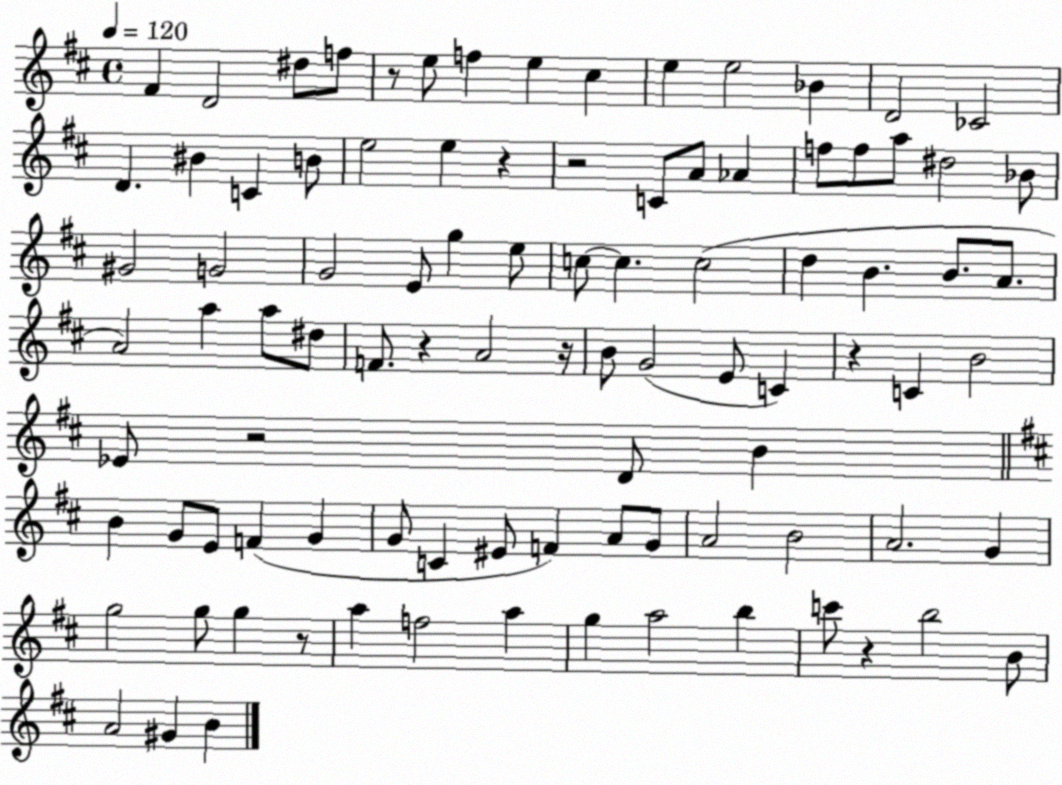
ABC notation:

X:1
T:
M:C
L:1/8
Q:1/4=120
K:D
F2 D4 ^d =f | z e =f2 e2 c2 | e2 e4 _B2 | D4 _C4 |
D3 ^B2 =C2 =B | e4 e2 z2 | z4 =C A _A2 | =f =f a ^d4 _B |
^G4 =G4 | G4 E g2 e | =c- =c3 (=c4 | d2 B3 B3/2 A3/2 |
A4) a2 a ^d | =F3/2 z2 A4 z/2 | B (G4 E =C2) | z2 =C2 B4 |
_E z4 D B2 ||
K:D
B2 G E (=F2 G2 | G =C2 ^E =F2) A G | A4 B4 | A6 G2 |
g4 g g2 z | a2 =f4 a2 | g2 a4 b2 | =c' z2 b4 B |
A4 ^G2 B2 |]